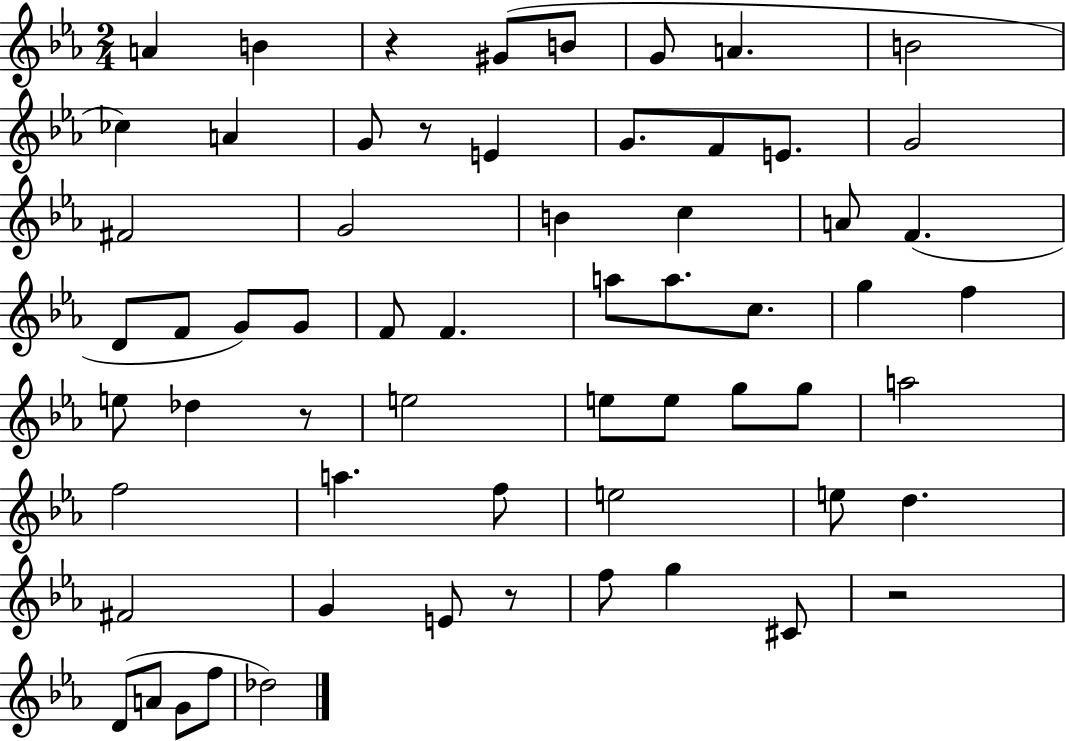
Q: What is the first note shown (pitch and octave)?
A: A4